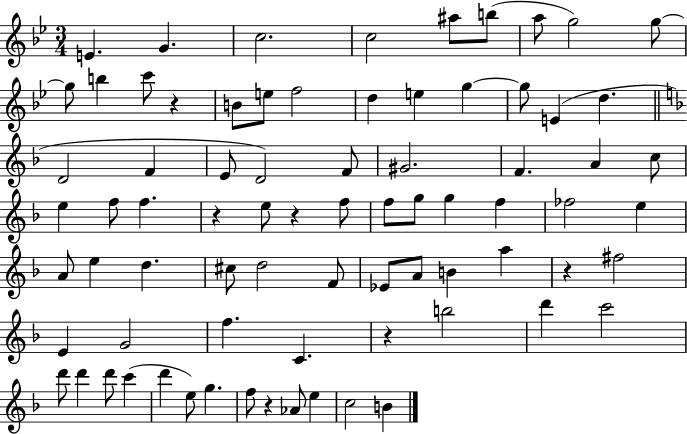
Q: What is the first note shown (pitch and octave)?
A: E4